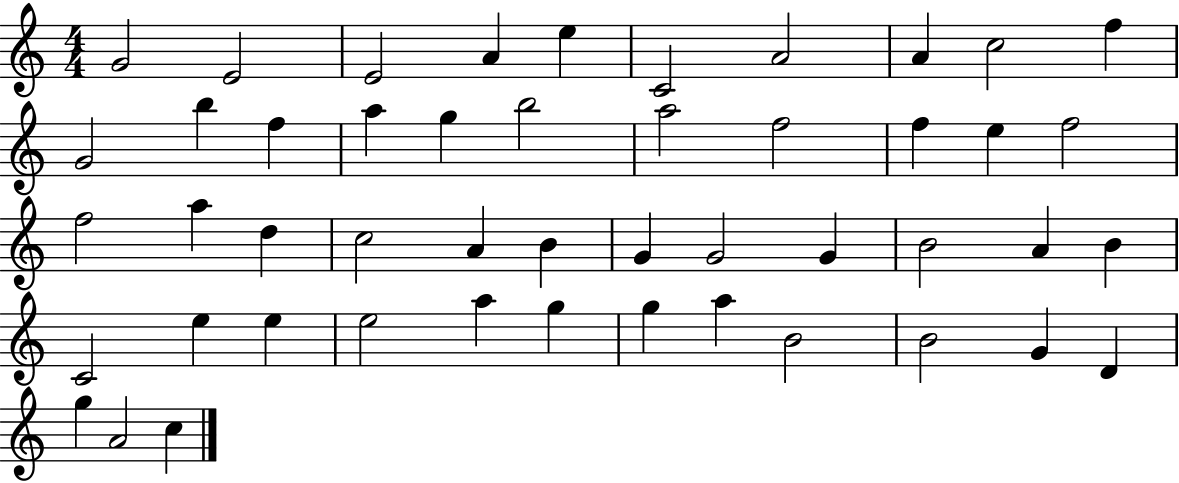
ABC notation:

X:1
T:
M:4/4
L:1/8
K:C
G4 E4 | E4 A2 e2 | C4 A4 | A2 c4 f2 |
G4 b2 f2 | a2 g2 b4 | a4 f4 | f2 e2 f4 |
f4 a2 d2 | c4 A2 B2 | G2 G4 G2 | B4 A2 B2 |
C4 e2 e2 | e4 a2 g2 | g2 a2 B4 | B4 G2 D2 |
g2 A4 c2 |]